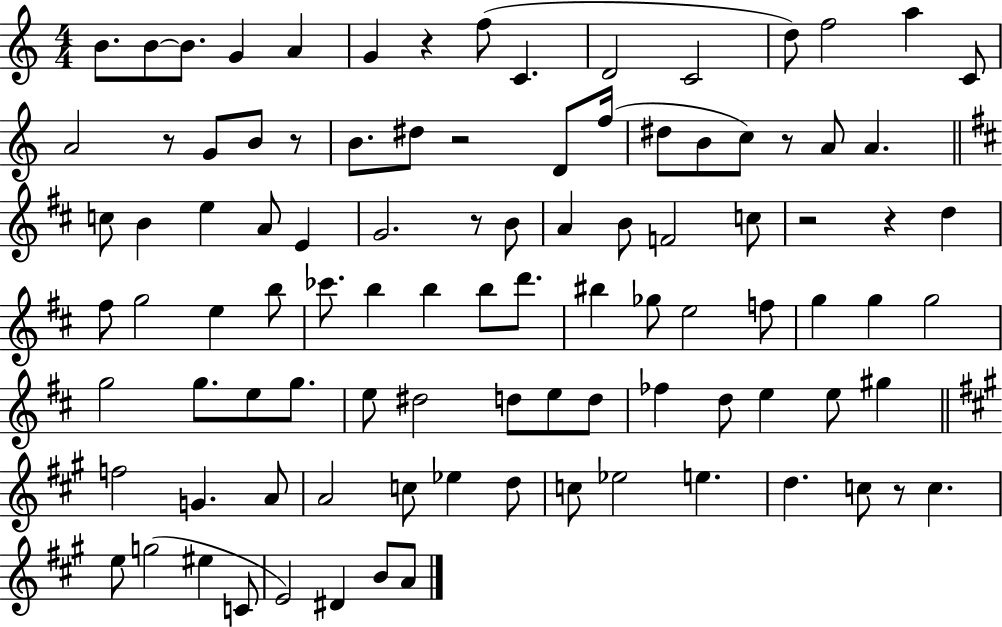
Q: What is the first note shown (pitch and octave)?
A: B4